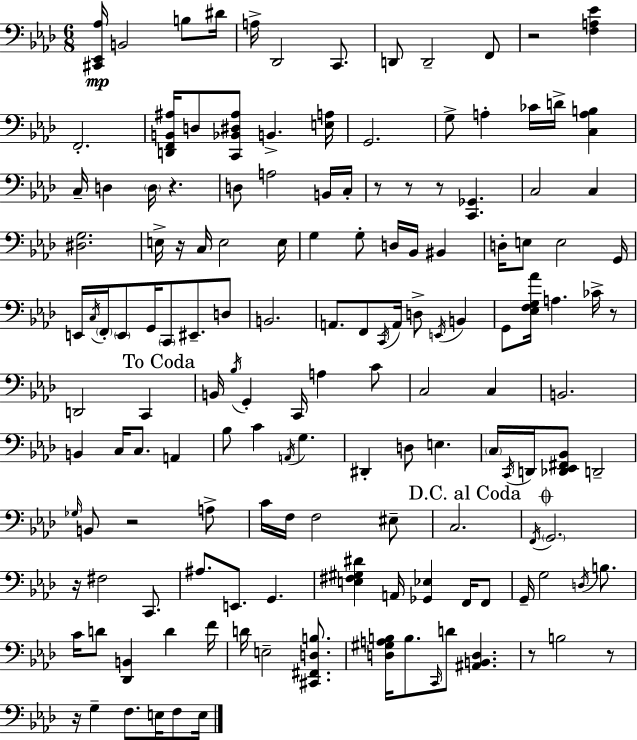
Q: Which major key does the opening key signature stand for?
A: Ab major